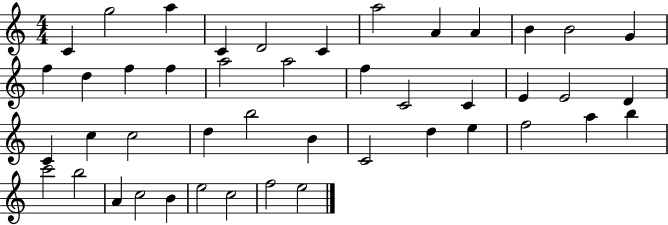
X:1
T:
M:4/4
L:1/8
K:C
C2 g4 a2 | C2 D4 C2 | a4 A2 A2 | B2 B4 G2 |
f2 d2 f2 f2 | a4 a4 | f2 C4 C2 | E2 E4 D2 |
C2 c2 c4 | d2 b4 B2 | C4 d2 e2 | f4 a2 b2 |
c'4 b4 | A2 c4 B2 | e4 c4 | f4 e4 |]